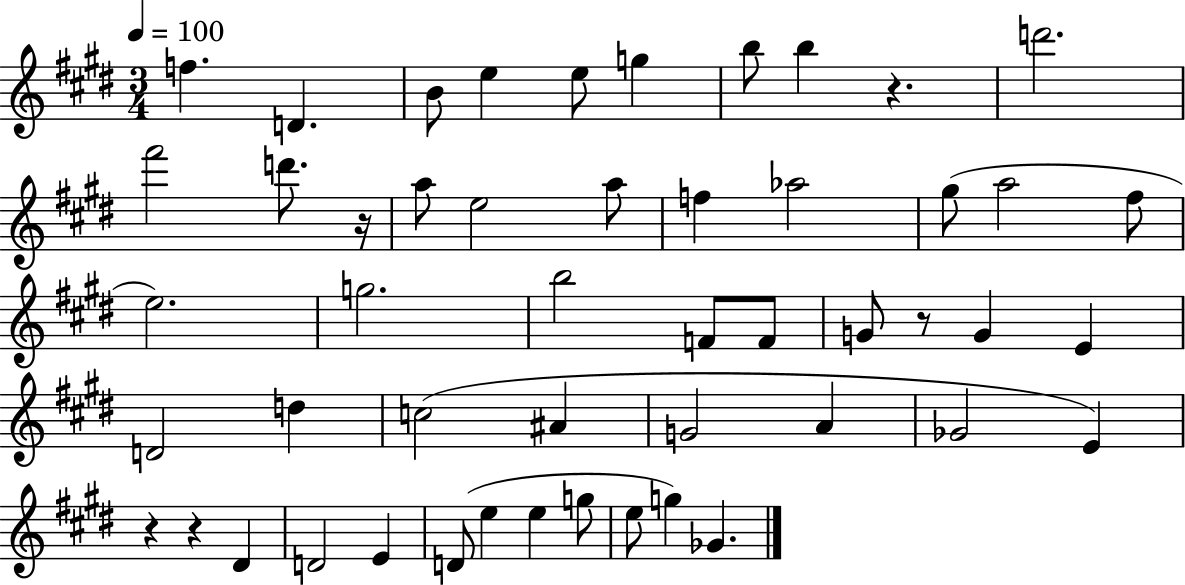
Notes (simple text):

F5/q. D4/q. B4/e E5/q E5/e G5/q B5/e B5/q R/q. D6/h. F#6/h D6/e. R/s A5/e E5/h A5/e F5/q Ab5/h G#5/e A5/h F#5/e E5/h. G5/h. B5/h F4/e F4/e G4/e R/e G4/q E4/q D4/h D5/q C5/h A#4/q G4/h A4/q Gb4/h E4/q R/q R/q D#4/q D4/h E4/q D4/e E5/q E5/q G5/e E5/e G5/q Gb4/q.